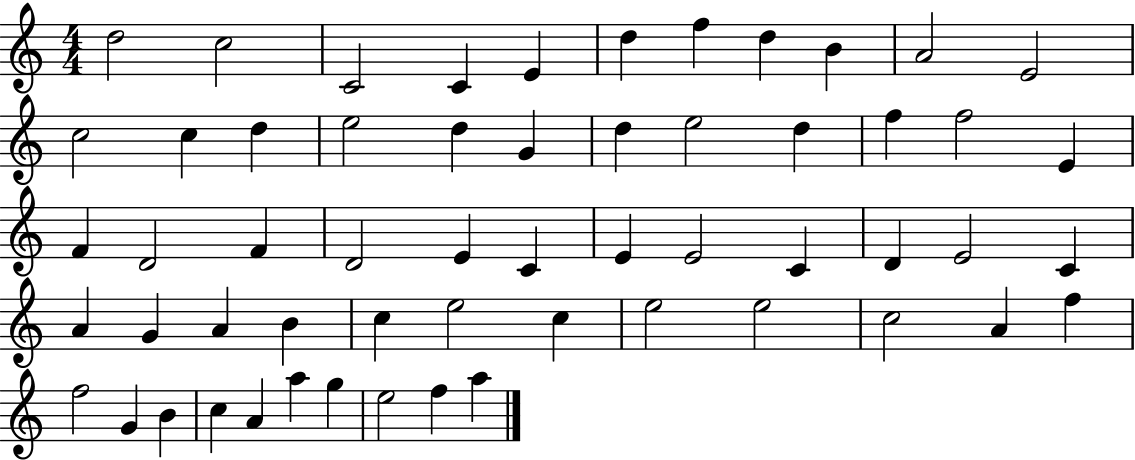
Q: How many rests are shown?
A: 0